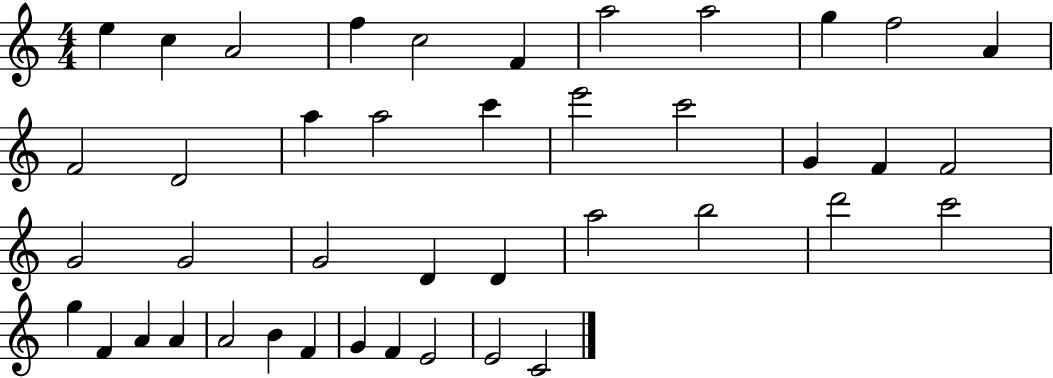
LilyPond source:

{
  \clef treble
  \numericTimeSignature
  \time 4/4
  \key c \major
  e''4 c''4 a'2 | f''4 c''2 f'4 | a''2 a''2 | g''4 f''2 a'4 | \break f'2 d'2 | a''4 a''2 c'''4 | e'''2 c'''2 | g'4 f'4 f'2 | \break g'2 g'2 | g'2 d'4 d'4 | a''2 b''2 | d'''2 c'''2 | \break g''4 f'4 a'4 a'4 | a'2 b'4 f'4 | g'4 f'4 e'2 | e'2 c'2 | \break \bar "|."
}